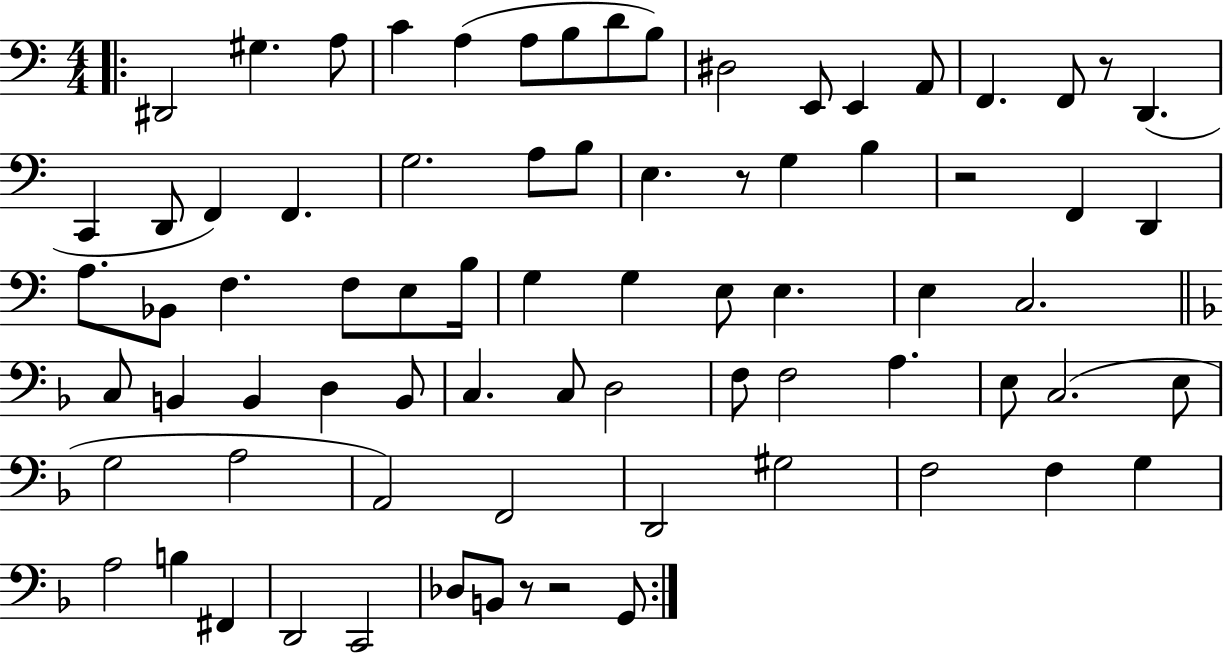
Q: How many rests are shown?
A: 5